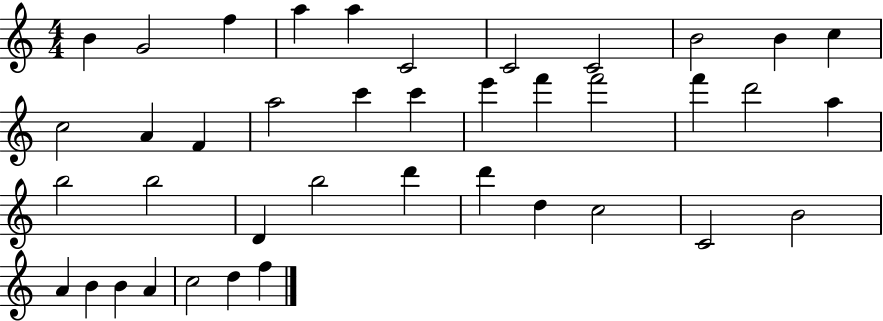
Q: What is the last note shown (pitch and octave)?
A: F5